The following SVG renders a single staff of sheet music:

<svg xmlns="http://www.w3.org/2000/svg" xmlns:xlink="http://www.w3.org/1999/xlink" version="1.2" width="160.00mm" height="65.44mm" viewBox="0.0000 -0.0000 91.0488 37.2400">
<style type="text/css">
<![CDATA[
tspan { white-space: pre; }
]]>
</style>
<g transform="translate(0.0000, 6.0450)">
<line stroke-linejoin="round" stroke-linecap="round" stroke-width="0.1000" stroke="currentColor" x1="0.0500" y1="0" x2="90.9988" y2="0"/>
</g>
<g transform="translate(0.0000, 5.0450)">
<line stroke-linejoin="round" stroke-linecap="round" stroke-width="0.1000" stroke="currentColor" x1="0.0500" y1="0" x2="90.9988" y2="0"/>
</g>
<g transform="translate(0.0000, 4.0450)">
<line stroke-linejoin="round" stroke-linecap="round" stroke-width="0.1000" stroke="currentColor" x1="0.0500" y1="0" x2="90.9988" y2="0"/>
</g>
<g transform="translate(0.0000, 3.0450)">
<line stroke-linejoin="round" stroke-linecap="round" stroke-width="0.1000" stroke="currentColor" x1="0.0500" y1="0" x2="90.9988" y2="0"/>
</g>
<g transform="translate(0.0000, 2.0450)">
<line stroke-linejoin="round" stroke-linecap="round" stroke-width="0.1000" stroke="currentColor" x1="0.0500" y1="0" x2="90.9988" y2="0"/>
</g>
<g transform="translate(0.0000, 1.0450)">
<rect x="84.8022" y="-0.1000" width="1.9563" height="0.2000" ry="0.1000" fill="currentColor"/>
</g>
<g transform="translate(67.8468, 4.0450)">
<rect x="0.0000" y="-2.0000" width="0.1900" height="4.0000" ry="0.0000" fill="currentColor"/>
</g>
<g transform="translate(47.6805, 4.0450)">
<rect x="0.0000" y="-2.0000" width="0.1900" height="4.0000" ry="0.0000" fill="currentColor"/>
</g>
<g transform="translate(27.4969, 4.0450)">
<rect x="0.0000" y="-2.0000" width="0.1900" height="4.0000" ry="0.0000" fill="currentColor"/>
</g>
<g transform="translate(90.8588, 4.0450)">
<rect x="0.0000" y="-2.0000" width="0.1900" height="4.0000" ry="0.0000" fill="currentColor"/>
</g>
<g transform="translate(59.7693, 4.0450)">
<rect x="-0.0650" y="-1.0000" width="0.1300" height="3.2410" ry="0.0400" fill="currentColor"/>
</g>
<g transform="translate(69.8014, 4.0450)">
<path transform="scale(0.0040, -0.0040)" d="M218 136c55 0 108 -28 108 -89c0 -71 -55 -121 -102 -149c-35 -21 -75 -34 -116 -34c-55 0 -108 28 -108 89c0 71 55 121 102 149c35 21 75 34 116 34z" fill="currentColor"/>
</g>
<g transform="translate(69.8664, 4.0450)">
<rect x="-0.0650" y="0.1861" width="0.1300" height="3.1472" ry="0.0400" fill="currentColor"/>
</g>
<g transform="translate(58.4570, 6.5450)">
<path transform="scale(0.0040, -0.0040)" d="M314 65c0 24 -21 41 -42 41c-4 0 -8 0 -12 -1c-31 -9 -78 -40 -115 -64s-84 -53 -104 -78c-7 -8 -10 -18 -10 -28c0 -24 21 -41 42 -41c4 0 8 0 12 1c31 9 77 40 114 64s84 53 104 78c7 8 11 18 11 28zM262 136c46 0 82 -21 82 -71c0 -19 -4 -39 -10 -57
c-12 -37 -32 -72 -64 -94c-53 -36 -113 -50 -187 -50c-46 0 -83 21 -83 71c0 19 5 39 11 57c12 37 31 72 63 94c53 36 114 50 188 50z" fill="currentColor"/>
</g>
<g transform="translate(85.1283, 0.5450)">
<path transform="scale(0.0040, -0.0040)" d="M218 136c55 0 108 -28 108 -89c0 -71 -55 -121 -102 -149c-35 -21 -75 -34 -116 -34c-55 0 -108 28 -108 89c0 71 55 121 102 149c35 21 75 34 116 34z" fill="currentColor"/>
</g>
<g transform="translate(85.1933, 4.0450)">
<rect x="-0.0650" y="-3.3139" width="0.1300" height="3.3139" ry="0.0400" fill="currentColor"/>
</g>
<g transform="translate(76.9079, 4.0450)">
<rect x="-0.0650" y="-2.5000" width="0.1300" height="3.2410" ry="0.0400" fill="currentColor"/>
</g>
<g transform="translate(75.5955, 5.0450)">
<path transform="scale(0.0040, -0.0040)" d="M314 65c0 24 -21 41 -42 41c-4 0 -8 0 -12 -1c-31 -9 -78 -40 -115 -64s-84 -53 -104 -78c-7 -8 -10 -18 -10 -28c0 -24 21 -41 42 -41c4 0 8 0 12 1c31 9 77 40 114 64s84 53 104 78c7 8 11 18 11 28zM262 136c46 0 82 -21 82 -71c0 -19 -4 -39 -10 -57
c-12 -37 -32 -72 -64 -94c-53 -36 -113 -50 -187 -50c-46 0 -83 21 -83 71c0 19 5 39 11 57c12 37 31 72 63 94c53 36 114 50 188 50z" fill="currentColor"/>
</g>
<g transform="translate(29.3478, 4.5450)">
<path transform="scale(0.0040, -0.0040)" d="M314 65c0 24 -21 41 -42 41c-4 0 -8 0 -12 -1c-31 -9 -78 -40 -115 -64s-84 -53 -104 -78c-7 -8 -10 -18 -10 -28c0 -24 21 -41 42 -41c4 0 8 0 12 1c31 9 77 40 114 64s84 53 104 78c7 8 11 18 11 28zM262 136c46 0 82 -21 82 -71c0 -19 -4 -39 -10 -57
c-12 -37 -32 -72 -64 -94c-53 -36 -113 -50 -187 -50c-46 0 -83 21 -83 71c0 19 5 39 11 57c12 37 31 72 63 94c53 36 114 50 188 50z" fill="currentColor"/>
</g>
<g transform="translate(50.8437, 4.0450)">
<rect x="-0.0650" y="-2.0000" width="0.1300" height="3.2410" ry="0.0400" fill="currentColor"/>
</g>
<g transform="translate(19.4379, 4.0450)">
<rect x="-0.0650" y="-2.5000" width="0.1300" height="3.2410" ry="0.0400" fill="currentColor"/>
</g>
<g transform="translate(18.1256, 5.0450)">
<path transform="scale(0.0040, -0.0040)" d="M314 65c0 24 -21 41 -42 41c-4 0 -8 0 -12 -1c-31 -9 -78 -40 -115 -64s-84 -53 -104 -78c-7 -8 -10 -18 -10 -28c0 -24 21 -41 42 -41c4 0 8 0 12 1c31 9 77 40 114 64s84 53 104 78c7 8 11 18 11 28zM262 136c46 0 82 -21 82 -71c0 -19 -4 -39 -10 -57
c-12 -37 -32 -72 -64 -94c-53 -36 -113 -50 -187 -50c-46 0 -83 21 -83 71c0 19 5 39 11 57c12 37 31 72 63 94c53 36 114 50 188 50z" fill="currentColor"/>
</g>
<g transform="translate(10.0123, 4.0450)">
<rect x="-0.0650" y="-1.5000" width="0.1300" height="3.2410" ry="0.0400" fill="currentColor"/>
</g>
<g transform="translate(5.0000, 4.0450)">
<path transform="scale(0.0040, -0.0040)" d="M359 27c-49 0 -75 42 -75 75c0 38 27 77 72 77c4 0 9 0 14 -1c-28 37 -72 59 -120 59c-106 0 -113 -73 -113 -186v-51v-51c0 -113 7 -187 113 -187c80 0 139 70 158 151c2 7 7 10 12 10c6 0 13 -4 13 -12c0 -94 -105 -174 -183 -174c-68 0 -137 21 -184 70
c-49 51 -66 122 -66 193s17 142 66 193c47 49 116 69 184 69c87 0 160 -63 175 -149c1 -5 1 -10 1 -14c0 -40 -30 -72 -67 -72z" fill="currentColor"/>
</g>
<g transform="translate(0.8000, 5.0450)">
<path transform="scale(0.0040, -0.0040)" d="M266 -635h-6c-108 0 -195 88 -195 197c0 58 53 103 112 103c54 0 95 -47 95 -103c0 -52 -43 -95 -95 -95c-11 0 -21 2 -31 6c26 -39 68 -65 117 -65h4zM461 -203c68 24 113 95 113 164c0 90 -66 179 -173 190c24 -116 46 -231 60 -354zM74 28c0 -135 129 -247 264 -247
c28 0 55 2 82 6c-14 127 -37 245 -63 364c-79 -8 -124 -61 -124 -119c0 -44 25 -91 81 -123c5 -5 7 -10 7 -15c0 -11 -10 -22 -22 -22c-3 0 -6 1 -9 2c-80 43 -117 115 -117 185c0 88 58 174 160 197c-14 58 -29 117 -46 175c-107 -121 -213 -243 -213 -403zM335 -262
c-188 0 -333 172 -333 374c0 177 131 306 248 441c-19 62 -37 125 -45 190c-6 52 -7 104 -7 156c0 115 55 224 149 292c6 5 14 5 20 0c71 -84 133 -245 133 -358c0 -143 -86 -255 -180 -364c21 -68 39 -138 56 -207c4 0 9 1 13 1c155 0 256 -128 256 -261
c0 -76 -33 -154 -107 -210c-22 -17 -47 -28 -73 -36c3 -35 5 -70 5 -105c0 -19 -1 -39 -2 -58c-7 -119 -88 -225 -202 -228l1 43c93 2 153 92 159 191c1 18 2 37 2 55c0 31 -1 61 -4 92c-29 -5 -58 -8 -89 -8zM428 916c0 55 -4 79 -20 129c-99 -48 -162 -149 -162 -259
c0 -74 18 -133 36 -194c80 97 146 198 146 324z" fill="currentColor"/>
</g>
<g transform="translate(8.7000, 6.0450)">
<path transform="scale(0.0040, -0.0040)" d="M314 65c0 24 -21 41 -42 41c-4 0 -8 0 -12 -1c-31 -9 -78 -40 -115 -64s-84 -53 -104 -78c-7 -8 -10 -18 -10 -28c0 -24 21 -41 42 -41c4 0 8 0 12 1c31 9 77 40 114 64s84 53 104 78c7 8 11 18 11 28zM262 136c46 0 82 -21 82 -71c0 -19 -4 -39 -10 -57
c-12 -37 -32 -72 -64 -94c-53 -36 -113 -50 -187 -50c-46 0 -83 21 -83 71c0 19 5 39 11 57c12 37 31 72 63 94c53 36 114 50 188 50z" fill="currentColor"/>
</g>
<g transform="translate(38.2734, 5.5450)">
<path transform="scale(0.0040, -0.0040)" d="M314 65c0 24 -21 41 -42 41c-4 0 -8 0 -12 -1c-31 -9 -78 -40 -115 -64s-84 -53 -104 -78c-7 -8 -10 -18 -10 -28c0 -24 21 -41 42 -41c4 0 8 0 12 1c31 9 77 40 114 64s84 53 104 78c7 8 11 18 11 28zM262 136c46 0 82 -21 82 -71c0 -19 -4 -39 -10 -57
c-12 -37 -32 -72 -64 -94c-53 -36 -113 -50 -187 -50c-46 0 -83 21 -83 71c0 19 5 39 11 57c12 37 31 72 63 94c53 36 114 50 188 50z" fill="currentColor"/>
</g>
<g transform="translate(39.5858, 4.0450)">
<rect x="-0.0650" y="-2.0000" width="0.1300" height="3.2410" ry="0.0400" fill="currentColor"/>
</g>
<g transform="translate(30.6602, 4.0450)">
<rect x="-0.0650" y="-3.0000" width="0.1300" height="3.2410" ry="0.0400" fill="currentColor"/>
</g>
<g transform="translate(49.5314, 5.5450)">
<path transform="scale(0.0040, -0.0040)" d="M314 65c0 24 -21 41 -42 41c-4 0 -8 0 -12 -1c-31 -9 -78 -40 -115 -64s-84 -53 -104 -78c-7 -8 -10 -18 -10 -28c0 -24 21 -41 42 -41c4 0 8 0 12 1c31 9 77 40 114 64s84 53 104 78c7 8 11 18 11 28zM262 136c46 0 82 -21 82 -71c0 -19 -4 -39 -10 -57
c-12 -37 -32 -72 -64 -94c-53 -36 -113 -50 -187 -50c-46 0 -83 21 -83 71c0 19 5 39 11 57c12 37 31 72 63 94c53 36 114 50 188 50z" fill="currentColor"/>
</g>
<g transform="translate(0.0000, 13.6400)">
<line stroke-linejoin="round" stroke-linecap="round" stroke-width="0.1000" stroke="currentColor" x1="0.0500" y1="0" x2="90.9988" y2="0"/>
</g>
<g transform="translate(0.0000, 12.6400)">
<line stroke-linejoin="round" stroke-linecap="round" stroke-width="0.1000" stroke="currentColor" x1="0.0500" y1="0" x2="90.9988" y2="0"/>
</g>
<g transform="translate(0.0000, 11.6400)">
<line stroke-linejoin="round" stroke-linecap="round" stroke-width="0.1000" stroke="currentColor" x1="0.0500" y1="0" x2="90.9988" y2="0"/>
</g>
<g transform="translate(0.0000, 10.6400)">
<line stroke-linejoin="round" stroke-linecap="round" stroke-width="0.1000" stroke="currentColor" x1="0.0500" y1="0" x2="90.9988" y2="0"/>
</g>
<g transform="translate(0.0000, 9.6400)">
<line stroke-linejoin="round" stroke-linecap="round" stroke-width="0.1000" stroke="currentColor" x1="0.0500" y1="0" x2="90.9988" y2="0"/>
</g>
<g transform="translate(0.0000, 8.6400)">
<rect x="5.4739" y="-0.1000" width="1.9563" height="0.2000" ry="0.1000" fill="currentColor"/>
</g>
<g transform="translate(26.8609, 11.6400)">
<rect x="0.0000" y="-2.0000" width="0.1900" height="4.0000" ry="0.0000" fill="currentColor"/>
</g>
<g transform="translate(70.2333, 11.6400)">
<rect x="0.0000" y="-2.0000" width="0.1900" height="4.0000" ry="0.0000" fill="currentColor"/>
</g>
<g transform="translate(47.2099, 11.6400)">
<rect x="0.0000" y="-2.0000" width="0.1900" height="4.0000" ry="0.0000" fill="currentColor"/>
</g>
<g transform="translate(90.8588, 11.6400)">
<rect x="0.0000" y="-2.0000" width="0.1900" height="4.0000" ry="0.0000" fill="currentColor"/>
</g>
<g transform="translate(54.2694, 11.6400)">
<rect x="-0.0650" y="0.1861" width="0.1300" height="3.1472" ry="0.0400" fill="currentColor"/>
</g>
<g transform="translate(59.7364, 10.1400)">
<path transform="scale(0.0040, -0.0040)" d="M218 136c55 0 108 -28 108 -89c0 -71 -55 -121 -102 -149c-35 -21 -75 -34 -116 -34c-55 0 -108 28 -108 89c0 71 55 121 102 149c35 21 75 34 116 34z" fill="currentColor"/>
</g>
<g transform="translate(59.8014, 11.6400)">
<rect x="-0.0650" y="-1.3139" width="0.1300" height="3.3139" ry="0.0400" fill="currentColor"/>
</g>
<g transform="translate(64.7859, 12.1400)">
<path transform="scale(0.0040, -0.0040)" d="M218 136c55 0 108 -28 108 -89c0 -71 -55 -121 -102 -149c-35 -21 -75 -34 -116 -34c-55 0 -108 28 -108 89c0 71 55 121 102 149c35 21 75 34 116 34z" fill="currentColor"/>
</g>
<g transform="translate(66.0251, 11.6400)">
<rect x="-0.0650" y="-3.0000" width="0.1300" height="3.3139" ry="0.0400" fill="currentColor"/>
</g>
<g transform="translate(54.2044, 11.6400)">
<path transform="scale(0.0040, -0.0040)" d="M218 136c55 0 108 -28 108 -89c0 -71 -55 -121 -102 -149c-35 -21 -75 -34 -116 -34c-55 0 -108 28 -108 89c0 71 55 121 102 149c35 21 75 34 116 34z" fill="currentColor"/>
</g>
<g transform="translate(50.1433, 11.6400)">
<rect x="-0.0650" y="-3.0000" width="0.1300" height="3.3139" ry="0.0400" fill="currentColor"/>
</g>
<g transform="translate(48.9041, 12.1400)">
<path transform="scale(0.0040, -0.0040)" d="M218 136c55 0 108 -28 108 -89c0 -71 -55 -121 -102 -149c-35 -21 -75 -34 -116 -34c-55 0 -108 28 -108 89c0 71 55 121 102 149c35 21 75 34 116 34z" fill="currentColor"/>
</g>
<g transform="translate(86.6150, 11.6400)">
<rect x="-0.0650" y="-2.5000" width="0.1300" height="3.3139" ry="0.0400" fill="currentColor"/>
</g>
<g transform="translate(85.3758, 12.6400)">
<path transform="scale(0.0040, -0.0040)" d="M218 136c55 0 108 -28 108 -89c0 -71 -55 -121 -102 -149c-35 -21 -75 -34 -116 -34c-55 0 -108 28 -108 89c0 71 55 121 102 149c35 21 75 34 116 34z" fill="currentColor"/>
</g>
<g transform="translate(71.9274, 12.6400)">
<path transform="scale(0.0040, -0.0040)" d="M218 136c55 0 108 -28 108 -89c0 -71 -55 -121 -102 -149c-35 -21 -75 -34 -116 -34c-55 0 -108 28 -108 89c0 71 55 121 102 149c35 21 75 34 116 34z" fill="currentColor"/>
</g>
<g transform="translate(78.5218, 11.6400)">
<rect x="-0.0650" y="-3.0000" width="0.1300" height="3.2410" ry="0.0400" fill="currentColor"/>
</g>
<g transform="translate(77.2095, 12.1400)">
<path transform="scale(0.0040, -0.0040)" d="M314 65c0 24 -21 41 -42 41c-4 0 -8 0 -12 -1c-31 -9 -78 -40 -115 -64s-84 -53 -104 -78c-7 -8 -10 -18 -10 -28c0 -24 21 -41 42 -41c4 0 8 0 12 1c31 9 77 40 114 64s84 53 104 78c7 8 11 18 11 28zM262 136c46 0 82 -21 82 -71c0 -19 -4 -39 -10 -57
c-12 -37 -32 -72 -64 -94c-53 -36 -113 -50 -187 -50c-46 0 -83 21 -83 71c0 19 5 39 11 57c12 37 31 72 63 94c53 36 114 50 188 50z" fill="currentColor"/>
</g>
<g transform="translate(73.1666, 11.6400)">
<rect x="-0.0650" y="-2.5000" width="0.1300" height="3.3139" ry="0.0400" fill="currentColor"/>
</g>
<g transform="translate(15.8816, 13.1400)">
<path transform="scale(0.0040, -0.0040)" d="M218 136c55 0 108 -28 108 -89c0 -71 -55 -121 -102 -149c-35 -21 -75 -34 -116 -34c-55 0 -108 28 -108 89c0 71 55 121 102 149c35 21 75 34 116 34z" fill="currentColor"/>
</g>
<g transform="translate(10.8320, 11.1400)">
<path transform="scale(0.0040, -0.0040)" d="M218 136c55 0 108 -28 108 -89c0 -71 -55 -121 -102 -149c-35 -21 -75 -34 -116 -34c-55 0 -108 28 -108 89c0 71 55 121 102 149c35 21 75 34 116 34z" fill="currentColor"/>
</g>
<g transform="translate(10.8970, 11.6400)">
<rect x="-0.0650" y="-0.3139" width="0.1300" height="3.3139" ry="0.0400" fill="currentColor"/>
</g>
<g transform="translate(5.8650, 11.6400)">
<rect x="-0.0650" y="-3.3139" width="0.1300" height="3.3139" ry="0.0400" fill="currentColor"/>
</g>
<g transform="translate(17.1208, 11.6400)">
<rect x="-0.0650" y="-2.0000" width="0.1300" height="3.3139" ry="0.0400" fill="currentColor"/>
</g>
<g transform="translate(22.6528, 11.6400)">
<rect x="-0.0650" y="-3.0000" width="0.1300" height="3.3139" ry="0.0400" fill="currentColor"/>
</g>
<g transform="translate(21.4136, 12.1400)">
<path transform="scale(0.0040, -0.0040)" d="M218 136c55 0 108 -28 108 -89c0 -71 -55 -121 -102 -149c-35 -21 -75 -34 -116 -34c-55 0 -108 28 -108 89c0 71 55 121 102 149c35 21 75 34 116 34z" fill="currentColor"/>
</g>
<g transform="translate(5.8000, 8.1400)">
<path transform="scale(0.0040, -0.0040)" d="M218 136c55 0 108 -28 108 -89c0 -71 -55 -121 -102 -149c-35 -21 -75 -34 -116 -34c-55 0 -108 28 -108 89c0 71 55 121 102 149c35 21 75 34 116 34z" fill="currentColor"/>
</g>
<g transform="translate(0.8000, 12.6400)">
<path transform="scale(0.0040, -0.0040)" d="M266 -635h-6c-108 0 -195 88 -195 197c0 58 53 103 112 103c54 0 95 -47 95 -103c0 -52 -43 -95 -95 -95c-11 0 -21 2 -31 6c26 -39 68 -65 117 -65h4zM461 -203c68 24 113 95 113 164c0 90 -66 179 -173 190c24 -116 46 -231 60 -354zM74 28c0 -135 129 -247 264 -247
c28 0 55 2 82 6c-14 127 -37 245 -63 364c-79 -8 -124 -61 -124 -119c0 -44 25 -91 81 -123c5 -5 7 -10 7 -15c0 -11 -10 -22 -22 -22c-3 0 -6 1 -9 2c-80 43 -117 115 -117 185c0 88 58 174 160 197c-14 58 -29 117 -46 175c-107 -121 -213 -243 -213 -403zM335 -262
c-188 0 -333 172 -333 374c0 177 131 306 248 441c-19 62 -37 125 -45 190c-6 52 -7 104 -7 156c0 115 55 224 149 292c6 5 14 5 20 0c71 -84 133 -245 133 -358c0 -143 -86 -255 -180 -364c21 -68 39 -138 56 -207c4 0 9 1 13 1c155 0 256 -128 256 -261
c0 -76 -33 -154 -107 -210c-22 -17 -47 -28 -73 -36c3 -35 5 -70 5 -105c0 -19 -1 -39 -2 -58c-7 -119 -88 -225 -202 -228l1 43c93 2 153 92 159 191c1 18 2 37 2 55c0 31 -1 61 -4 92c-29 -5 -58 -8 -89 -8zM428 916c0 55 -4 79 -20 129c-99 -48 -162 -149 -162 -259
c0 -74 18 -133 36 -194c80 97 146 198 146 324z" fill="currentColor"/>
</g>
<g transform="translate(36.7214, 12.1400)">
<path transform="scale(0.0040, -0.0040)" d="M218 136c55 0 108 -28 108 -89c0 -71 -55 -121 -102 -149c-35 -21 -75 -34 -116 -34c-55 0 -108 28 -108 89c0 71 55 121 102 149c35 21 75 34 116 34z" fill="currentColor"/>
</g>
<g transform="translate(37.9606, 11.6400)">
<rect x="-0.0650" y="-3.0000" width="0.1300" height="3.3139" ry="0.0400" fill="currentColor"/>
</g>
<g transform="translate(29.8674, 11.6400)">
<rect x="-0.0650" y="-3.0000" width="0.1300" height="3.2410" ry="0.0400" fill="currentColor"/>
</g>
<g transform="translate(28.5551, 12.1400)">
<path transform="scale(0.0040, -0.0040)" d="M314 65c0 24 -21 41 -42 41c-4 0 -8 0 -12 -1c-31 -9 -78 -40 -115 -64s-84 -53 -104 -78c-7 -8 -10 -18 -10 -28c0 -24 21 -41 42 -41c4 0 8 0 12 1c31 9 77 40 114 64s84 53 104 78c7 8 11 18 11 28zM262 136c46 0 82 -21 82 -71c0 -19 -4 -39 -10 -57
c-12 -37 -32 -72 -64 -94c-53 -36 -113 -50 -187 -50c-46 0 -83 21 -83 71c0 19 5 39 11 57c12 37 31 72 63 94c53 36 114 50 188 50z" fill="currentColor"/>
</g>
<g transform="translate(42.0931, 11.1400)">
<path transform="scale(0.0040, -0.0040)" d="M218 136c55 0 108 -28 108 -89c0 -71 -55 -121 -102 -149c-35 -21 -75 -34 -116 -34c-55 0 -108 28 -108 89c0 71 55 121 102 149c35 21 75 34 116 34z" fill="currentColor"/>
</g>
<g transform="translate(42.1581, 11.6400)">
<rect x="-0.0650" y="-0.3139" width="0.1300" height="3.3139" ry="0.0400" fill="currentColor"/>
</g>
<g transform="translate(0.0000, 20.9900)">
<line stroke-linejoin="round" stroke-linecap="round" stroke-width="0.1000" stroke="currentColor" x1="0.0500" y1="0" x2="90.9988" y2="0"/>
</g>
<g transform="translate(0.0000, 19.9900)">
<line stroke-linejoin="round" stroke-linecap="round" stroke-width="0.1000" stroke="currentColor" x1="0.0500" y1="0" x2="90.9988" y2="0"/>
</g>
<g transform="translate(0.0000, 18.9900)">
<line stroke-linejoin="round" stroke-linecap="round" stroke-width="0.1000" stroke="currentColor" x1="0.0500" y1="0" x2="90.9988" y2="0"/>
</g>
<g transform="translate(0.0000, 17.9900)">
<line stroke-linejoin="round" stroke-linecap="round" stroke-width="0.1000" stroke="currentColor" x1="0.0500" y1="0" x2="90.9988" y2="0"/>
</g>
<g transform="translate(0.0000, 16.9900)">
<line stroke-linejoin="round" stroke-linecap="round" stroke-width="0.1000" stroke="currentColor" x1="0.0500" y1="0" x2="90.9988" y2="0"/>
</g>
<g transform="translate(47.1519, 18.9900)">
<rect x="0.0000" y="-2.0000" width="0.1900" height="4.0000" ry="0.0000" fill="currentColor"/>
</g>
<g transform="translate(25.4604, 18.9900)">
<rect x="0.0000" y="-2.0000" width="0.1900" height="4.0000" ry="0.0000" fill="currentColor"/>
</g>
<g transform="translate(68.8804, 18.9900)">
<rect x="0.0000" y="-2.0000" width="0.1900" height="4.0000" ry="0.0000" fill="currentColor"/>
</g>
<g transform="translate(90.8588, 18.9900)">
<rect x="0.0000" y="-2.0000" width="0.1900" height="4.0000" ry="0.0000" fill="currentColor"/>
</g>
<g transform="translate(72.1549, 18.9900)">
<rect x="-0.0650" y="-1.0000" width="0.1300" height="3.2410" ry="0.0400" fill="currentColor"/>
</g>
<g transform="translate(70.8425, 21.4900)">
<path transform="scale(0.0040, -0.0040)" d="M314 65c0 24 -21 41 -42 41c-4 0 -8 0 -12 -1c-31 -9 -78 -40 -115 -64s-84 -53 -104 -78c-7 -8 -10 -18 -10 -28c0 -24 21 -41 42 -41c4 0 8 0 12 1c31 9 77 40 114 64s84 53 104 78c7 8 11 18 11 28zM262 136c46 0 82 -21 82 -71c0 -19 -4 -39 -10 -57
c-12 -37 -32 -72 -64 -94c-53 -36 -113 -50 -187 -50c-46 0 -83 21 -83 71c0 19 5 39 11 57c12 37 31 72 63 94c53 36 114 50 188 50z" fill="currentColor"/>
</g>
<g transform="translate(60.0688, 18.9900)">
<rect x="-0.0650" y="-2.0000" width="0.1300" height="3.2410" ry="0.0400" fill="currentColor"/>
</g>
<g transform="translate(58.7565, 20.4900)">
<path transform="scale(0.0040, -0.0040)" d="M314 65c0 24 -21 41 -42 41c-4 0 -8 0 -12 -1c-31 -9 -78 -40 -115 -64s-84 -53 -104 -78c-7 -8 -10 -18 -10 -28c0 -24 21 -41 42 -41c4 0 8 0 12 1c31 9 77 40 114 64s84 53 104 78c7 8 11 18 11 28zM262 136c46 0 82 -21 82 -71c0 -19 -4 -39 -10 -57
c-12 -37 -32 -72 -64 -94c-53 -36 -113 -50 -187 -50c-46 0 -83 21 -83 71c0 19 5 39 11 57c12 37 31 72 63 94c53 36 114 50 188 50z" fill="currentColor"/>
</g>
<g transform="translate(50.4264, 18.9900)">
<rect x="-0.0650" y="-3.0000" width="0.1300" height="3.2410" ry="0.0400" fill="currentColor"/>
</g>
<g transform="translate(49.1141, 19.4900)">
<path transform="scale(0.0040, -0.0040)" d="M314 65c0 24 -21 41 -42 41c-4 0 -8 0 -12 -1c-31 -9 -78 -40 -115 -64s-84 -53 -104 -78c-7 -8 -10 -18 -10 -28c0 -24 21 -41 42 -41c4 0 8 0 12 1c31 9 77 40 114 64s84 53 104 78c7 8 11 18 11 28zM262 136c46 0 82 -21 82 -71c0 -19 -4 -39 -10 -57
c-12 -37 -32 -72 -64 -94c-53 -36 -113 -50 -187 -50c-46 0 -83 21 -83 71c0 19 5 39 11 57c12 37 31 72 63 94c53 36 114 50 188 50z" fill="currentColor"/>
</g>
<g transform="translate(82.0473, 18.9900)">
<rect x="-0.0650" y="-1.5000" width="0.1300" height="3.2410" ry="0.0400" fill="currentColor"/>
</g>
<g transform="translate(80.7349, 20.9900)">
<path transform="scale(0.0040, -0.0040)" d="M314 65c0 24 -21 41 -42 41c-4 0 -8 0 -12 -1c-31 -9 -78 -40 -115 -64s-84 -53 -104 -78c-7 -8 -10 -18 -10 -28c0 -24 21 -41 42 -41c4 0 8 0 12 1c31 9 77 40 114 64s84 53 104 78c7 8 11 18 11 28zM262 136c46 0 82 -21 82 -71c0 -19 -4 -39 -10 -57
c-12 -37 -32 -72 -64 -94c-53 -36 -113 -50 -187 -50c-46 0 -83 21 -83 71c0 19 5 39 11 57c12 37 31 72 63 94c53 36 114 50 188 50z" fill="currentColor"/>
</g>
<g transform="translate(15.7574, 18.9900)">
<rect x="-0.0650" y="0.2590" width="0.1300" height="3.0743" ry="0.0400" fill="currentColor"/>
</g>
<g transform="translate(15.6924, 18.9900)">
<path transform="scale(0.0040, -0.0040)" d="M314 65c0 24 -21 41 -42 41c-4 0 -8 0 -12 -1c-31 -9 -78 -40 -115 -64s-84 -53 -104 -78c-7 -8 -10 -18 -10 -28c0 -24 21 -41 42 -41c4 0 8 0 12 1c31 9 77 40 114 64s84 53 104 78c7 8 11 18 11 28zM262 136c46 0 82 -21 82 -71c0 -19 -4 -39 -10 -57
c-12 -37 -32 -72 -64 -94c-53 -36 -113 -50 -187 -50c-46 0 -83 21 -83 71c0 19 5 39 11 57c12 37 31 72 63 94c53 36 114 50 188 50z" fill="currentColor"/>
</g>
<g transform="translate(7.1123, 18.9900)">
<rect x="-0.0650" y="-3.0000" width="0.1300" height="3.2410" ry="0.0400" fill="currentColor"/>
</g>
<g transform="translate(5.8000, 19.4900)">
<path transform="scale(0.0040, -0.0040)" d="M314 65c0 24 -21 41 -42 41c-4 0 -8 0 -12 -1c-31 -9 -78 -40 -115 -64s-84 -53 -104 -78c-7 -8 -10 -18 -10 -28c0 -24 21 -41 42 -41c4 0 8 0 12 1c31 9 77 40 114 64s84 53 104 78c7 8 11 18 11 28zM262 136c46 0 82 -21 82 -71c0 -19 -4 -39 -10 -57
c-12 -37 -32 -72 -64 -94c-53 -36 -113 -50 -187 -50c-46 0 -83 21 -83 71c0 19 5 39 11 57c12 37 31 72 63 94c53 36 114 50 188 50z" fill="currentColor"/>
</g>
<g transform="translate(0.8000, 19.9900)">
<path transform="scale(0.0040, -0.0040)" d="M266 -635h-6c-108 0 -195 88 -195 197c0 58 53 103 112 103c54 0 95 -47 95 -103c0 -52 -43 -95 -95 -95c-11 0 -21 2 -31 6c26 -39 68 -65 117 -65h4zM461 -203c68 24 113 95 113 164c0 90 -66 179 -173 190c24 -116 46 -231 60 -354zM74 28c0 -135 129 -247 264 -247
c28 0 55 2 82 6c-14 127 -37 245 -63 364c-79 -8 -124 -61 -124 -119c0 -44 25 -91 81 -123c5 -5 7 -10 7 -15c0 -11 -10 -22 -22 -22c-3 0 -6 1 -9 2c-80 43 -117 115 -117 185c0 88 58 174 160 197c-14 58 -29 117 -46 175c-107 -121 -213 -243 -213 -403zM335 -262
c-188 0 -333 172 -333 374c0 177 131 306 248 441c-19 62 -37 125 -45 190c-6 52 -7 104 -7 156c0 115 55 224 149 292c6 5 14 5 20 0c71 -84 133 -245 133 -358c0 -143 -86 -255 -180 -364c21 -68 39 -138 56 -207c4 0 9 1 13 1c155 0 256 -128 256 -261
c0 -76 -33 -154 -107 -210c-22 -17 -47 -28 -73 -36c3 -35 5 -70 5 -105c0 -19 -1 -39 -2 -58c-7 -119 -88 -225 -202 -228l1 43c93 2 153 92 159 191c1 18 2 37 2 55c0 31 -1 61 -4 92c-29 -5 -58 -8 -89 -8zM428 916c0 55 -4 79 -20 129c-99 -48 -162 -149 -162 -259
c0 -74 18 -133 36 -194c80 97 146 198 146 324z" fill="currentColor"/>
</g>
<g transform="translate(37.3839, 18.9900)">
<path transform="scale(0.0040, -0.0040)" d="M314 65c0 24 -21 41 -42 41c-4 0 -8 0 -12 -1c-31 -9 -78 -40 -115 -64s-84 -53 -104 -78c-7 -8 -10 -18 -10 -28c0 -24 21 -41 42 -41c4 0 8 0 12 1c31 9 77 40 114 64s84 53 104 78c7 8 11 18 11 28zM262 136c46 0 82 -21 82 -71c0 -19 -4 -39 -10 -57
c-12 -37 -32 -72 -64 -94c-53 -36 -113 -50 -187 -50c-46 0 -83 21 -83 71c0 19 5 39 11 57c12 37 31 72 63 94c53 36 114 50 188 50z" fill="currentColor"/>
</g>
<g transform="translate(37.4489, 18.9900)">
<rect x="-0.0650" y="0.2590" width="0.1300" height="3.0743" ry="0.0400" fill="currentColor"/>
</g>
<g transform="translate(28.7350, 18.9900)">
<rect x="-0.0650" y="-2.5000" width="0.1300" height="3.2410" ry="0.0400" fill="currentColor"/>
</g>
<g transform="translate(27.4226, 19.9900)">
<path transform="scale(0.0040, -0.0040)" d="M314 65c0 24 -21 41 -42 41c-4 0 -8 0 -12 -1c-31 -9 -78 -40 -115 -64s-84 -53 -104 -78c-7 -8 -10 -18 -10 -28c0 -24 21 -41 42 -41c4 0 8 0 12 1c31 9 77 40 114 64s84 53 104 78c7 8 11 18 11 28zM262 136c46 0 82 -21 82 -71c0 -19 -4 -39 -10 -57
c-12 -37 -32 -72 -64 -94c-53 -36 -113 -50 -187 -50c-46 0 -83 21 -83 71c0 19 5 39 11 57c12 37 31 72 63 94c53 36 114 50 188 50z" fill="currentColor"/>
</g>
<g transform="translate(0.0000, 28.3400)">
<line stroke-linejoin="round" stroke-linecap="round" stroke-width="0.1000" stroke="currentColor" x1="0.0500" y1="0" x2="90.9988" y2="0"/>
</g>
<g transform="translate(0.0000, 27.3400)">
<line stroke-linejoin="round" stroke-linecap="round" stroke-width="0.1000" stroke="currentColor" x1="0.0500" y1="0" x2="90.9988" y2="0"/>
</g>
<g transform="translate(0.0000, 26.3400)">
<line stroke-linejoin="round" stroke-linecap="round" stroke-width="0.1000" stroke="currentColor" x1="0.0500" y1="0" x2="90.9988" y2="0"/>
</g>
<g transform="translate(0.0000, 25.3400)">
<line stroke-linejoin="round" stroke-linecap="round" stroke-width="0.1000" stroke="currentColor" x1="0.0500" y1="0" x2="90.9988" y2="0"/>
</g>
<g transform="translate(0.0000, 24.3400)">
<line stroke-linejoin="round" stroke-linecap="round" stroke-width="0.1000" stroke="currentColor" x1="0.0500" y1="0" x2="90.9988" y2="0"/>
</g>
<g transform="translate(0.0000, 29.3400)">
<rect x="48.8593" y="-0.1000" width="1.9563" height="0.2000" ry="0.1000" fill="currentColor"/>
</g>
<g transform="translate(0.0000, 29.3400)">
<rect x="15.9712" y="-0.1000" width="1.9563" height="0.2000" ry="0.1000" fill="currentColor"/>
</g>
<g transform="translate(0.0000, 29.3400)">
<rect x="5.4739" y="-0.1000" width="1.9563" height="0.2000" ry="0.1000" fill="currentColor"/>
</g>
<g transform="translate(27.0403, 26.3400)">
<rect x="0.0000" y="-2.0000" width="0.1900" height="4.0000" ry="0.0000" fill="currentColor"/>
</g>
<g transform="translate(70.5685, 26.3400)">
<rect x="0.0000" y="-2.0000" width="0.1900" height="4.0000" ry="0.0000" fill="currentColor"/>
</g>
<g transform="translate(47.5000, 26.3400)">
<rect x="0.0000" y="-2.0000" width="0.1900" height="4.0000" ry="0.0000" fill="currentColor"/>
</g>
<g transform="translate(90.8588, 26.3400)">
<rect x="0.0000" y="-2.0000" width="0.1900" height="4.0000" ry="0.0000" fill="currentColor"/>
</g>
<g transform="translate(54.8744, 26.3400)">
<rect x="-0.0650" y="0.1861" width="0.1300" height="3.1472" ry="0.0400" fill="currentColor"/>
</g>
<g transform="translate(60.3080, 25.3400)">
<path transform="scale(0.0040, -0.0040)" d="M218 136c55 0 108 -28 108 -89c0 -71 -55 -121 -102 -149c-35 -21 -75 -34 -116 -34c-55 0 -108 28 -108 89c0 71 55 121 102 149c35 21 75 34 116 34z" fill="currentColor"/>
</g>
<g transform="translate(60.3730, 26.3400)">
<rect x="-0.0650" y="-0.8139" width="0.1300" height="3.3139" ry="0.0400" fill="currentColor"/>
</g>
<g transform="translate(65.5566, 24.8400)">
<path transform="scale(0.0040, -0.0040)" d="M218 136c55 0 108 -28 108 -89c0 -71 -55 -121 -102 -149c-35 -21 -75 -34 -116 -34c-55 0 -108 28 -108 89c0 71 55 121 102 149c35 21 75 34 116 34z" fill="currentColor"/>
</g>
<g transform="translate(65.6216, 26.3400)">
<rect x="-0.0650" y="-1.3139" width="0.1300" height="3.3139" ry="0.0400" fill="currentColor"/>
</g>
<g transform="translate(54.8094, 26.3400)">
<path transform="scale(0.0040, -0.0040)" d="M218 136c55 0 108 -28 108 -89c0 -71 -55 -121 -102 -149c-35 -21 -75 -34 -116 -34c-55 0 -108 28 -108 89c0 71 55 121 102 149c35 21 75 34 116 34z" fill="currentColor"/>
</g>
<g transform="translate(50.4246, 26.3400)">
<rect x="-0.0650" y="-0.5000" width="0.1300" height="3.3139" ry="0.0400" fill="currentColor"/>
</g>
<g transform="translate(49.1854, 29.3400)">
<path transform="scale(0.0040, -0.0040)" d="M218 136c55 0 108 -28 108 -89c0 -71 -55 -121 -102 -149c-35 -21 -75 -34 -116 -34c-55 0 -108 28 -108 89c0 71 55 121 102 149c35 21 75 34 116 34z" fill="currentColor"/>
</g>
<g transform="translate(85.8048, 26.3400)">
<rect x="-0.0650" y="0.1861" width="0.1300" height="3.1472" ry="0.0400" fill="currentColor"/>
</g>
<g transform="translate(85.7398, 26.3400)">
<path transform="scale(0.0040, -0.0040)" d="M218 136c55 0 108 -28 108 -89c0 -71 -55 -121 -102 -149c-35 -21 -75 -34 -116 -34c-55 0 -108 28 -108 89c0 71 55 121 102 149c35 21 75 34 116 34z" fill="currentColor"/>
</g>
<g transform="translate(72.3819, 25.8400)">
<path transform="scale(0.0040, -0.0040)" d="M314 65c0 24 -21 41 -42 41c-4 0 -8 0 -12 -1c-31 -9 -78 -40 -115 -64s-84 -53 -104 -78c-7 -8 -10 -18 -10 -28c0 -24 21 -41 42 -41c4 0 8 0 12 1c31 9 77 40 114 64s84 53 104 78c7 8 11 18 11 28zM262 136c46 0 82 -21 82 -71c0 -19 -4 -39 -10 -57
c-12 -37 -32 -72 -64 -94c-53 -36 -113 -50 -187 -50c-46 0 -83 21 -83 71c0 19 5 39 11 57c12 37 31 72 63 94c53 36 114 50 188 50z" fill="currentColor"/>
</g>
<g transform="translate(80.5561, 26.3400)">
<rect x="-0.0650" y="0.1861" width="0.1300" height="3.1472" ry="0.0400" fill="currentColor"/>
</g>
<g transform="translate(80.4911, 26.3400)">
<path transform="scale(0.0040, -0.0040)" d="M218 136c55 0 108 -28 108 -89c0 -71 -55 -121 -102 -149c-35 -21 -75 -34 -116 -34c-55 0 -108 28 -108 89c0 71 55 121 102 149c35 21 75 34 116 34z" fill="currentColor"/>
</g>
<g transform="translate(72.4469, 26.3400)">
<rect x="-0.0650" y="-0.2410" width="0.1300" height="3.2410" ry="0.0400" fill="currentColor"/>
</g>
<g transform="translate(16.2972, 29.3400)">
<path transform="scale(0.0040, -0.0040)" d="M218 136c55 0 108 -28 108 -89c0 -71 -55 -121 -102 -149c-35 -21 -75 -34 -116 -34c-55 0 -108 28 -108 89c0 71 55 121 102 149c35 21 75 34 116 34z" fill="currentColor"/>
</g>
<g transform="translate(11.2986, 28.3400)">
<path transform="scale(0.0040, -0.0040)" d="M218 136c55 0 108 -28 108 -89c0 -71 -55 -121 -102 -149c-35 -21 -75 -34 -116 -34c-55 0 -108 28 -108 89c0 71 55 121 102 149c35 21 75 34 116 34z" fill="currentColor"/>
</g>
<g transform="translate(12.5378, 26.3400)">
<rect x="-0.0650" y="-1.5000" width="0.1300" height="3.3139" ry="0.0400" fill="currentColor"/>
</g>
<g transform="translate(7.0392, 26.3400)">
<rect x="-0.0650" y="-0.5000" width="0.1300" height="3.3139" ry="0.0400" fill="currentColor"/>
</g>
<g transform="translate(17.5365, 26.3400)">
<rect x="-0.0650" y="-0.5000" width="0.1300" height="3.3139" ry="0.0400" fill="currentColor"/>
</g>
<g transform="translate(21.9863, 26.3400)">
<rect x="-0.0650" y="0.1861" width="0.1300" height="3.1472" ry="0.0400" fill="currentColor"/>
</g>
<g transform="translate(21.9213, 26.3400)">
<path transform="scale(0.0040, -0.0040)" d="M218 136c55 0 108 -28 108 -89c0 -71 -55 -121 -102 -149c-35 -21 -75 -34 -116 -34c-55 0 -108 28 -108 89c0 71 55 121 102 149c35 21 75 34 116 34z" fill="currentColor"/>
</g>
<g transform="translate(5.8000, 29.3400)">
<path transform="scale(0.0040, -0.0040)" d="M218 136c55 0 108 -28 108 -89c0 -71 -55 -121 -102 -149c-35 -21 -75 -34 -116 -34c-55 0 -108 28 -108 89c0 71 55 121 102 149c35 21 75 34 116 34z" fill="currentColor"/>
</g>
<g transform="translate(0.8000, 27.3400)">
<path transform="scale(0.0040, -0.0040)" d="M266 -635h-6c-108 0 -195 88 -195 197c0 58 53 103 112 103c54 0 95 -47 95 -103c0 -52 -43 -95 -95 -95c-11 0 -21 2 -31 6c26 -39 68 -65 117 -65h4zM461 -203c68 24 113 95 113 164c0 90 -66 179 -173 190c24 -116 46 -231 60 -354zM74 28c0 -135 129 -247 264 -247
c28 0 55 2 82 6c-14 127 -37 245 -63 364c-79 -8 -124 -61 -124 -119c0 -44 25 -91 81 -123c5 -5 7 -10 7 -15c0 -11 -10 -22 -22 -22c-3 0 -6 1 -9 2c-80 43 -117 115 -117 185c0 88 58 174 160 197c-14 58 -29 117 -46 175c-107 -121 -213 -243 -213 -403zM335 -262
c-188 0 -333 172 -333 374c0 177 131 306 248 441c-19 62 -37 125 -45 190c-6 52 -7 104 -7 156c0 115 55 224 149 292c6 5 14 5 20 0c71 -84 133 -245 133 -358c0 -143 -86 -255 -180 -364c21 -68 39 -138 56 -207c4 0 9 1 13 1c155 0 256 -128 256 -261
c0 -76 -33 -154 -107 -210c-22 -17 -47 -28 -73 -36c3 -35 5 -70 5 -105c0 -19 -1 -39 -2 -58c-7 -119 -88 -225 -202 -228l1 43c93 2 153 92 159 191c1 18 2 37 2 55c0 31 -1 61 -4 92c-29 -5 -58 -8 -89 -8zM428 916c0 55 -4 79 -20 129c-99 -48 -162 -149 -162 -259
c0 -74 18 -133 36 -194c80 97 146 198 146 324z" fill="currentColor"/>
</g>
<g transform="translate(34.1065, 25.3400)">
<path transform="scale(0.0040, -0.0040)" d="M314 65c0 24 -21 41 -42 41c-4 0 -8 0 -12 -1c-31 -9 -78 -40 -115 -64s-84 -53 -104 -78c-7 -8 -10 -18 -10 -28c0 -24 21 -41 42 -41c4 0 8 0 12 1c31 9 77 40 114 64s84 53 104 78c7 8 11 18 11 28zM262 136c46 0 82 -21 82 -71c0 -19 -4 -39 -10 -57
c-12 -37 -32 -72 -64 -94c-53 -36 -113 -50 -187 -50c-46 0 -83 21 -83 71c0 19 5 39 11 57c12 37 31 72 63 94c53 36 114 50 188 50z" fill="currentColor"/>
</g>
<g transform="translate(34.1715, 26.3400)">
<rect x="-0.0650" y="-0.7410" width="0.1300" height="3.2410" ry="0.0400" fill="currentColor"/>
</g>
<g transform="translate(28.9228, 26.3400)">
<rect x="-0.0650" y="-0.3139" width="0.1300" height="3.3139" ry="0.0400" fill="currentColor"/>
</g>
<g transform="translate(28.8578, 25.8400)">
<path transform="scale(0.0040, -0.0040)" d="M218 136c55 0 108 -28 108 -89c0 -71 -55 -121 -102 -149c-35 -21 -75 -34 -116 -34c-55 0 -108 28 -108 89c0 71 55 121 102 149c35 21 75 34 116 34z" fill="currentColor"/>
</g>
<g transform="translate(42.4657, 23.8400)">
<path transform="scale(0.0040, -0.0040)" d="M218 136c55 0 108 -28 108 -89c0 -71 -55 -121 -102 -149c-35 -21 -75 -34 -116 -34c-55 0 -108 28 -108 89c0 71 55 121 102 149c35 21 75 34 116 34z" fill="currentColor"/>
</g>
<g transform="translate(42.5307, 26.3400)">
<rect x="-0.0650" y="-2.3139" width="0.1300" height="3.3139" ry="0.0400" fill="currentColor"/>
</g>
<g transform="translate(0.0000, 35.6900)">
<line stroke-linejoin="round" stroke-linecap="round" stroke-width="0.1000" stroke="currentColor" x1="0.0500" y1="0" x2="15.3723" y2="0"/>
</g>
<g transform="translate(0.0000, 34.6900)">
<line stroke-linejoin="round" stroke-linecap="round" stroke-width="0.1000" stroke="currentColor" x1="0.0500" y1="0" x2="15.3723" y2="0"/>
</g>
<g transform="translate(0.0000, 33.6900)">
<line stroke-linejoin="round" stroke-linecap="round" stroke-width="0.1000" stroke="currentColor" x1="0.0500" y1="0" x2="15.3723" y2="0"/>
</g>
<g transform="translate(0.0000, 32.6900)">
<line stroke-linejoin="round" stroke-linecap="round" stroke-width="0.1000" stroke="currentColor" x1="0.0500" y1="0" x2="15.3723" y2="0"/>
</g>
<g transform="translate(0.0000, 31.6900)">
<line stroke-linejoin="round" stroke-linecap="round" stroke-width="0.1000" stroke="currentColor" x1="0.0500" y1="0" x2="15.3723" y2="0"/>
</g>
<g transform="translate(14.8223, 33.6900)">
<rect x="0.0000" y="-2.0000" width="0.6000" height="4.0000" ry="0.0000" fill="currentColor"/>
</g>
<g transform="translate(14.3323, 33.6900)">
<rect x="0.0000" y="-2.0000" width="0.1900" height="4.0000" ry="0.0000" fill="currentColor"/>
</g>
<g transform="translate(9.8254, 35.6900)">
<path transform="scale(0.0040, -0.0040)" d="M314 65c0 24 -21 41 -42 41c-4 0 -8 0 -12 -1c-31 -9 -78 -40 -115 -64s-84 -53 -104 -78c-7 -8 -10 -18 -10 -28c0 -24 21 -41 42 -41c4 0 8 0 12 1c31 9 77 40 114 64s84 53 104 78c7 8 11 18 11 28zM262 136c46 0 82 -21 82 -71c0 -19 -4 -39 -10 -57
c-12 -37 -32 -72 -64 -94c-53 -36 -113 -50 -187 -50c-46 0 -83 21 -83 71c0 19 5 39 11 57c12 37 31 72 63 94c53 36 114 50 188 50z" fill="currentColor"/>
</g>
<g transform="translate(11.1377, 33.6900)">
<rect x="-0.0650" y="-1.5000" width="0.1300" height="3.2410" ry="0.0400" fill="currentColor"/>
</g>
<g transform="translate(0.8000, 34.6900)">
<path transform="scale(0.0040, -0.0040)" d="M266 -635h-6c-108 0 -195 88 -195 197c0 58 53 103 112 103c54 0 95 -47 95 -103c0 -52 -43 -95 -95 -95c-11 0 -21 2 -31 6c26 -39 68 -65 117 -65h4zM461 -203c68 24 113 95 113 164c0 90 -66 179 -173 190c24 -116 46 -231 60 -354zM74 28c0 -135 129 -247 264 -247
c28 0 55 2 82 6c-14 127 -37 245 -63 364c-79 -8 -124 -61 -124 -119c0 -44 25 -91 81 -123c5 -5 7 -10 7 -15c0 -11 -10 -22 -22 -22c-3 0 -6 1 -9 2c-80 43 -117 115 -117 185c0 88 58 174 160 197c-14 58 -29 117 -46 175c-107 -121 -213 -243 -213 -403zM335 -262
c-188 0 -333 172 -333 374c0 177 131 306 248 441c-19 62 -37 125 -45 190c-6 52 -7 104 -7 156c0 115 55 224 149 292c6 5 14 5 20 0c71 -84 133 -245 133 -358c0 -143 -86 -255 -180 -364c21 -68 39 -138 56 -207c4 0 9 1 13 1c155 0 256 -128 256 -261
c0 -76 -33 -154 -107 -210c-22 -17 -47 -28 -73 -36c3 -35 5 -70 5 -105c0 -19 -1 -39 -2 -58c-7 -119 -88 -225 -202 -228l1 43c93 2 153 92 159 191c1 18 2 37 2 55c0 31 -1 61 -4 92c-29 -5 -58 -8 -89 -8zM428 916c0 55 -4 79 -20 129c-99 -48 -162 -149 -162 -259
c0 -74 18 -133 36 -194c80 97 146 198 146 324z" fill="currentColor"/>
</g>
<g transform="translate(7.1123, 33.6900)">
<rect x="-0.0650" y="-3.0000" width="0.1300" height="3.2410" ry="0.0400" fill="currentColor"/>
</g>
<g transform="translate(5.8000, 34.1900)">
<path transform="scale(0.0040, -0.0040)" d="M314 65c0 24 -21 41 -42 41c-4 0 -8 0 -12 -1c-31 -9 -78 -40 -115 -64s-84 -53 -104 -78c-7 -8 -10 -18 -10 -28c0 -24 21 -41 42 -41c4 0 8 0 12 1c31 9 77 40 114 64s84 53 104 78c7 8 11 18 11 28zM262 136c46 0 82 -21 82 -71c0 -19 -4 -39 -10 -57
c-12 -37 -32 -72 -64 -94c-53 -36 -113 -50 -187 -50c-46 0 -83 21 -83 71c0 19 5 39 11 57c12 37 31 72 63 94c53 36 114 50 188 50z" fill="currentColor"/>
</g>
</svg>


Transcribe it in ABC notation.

X:1
T:
M:C
L:1/8
K:C
E4 G4 | A4 F4 | F4 D4 | B2 G4 b2 |
b2 c2 F2 A2 | A4 A2 c2 | A2 B2 e2 A2 | G2 A4 G2 |
A4 B4 | G4 B4 | A4 F4 | D4 E4 |
C2 E2 C2 B2 | c2 d4 g2 | C2 B2 d2 e2 | c4 B2 B2 |
A4 E4 |]